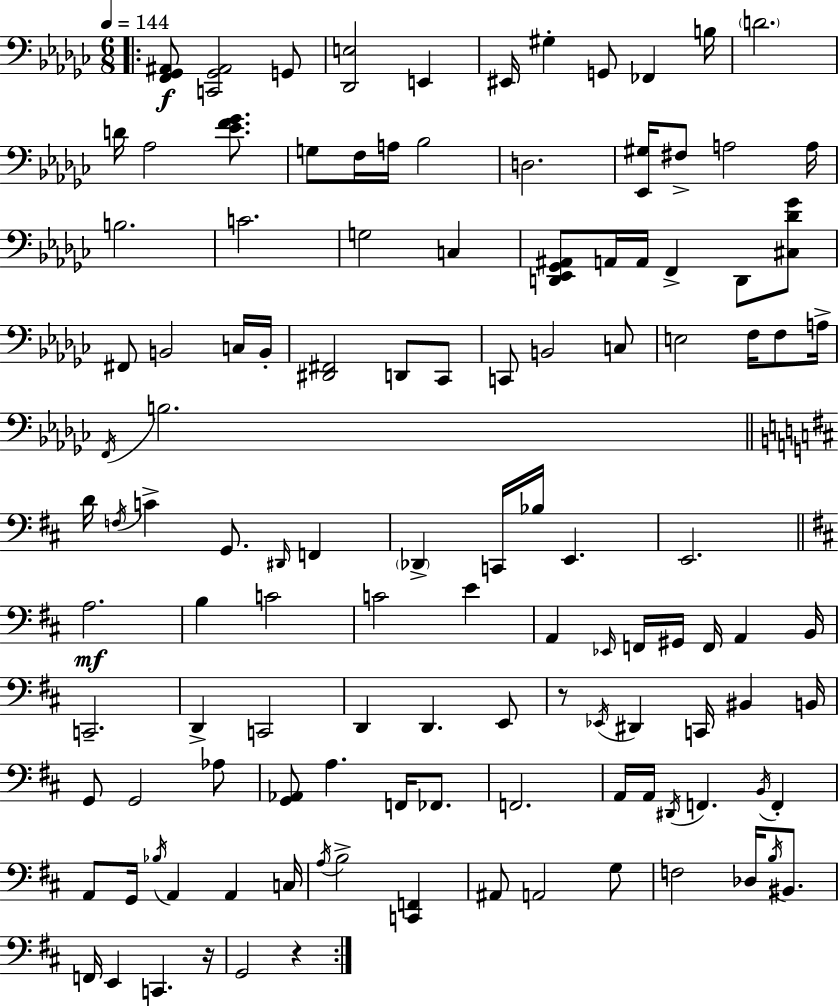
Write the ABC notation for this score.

X:1
T:
M:6/8
L:1/8
Q:1/4=144
K:Ebm clef=bass
|: !f![F,,G,,^A,,] [=C,,G,,^A,,]4 =G,, | [D,,=E,]4 =E,,2 | ^E,,/2 .^G,2 =G,, _F,,2 =B,/2 | =D6 |
=D/2 A,4 [EFG]3/2 | =G, F,/2 =A,/2 B,4 | =D,6 | [E,,^G,]/2 !accent!^F, =A,4 =A,/2 |
=B,6 | =C6 | =G,4 =C,2 | [=D,,E,,G,,^A,,] =A,,/2 =A,,/2 !accent!F,,2 =D,, [^C,_DG] |
^F,, =B,,4 =C,/2 .=B,,/2 | [^D,,^F,,]4 =D,, C,, | =C,, =B,,4 =C, | =E,4 F,/2 F, !accent!=A,/2 |
{/F,,/2} =B,6 ||
K:Bm clef=bass
D/2 {/=F,/2} !accent!=C2 G,,3/2 {^D,,/2} =F,,2 | !accent!_D,,2 =C,,/2 _B,/2 E,,3 | E,,6 ||
K:Bm clef=bass
!mf!A,6 | B,2 =C4 | =C4 E2 | A,,2 {_E,,/2} =F,,/2 ^G,,/2 =F,,/2 A,,2 B,,/2 |
!tenuto!=C,,6 | !accent!D,,2 =C,,4 | D,,2 D,,3 E,, | z {/_E,,/2} ^D,,2 =C,,/2 ^B,,2 =B,,/2 |
G,, G,,4 _A, | [G,,_A,,] =A,3 =F,,/2 _F,,3/2 | =F,,6 | A,,/2 A,,/2 {/^D,,/2} =F,,3 {/B,,/2} .=F,,2 |
A,, G,,/2 {/_B,/2} A,,2 A,,2 =C,/2 | {/A,/2} !accent!B,4 [=C,,=F,,]2 | ^A,, =A,,4 G, | =F,4 _D,/2 {/B,/2} ^B,,3/2 |
=F,,/2 E,,2 =C,,3 z/2 | G,,4 z2 :|